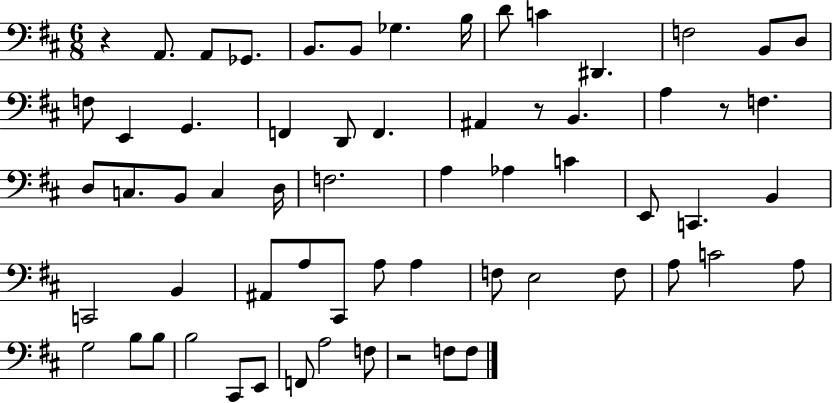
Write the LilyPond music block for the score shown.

{
  \clef bass
  \numericTimeSignature
  \time 6/8
  \key d \major
  r4 a,8. a,8 ges,8. | b,8. b,8 ges4. b16 | d'8 c'4 dis,4. | f2 b,8 d8 | \break f8 e,4 g,4. | f,4 d,8 f,4. | ais,4 r8 b,4. | a4 r8 f4. | \break d8 c8. b,8 c4 d16 | f2. | a4 aes4 c'4 | e,8 c,4. b,4 | \break c,2 b,4 | ais,8 a8 cis,8 a8 a4 | f8 e2 f8 | a8 c'2 a8 | \break g2 b8 b8 | b2 cis,8 e,8 | f,8 a2 f8 | r2 f8 f8 | \break \bar "|."
}